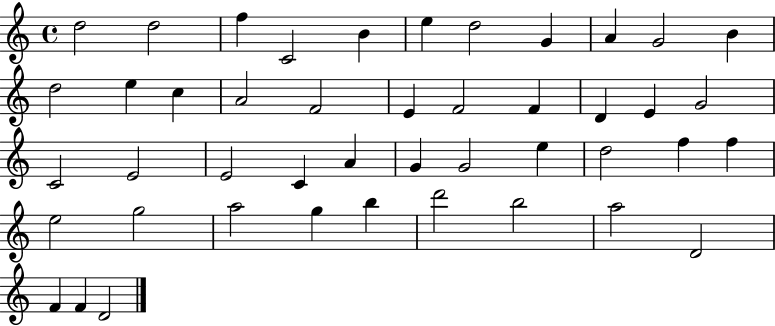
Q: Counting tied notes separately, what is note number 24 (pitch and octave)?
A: E4